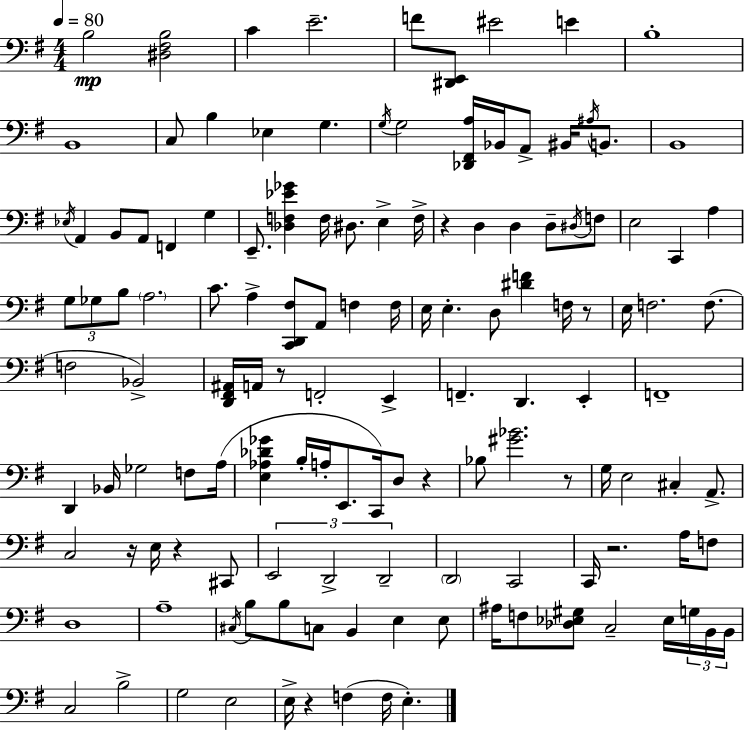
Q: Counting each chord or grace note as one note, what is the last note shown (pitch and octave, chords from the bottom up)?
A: E3